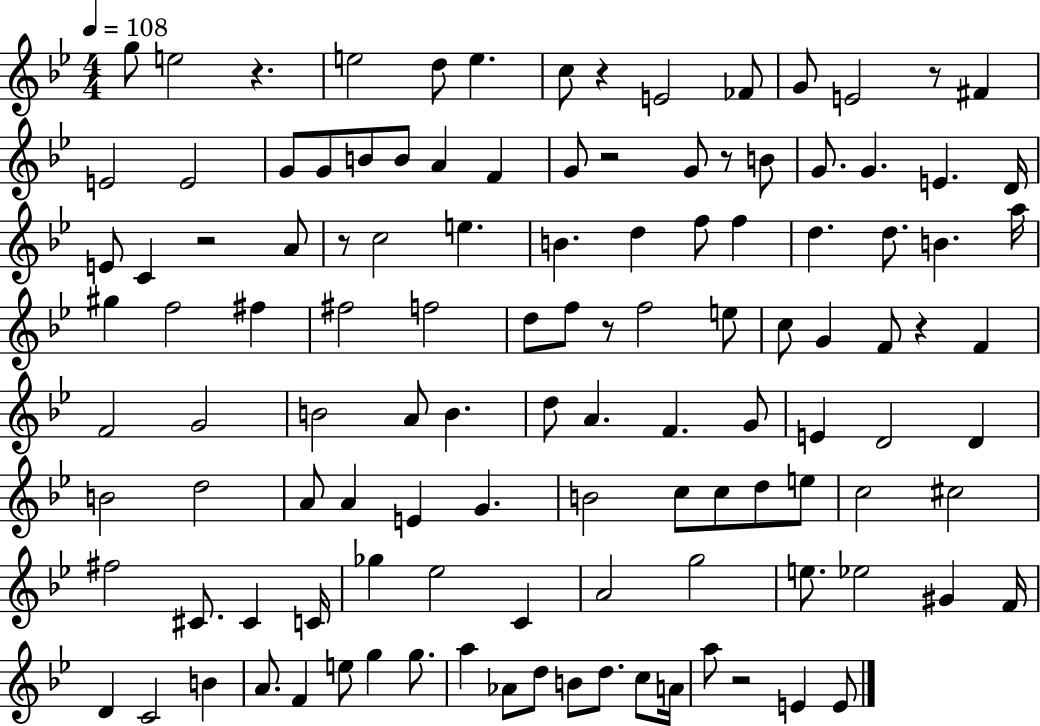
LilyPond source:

{
  \clef treble
  \numericTimeSignature
  \time 4/4
  \key bes \major
  \tempo 4 = 108
  g''8 e''2 r4. | e''2 d''8 e''4. | c''8 r4 e'2 fes'8 | g'8 e'2 r8 fis'4 | \break e'2 e'2 | g'8 g'8 b'8 b'8 a'4 f'4 | g'8 r2 g'8 r8 b'8 | g'8. g'4. e'4. d'16 | \break e'8 c'4 r2 a'8 | r8 c''2 e''4. | b'4. d''4 f''8 f''4 | d''4. d''8. b'4. a''16 | \break gis''4 f''2 fis''4 | fis''2 f''2 | d''8 f''8 r8 f''2 e''8 | c''8 g'4 f'8 r4 f'4 | \break f'2 g'2 | b'2 a'8 b'4. | d''8 a'4. f'4. g'8 | e'4 d'2 d'4 | \break b'2 d''2 | a'8 a'4 e'4 g'4. | b'2 c''8 c''8 d''8 e''8 | c''2 cis''2 | \break fis''2 cis'8. cis'4 c'16 | ges''4 ees''2 c'4 | a'2 g''2 | e''8. ees''2 gis'4 f'16 | \break d'4 c'2 b'4 | a'8. f'4 e''8 g''4 g''8. | a''4 aes'8 d''8 b'8 d''8. c''8 a'16 | a''8 r2 e'4 e'8 | \break \bar "|."
}